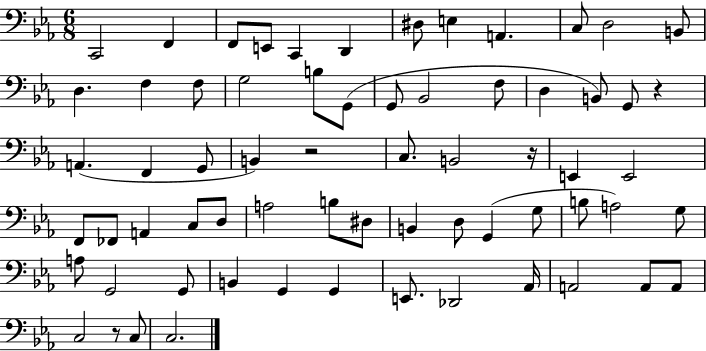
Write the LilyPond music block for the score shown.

{
  \clef bass
  \numericTimeSignature
  \time 6/8
  \key ees \major
  c,2 f,4 | f,8 e,8 c,4 d,4 | dis8 e4 a,4. | c8 d2 b,8 | \break d4. f4 f8 | g2 b8 g,8( | g,8 bes,2 f8 | d4 b,8) g,8 r4 | \break a,4.( f,4 g,8 | b,4) r2 | c8. b,2 r16 | e,4 e,2 | \break f,8 fes,8 a,4 c8 d8 | a2 b8 dis8 | b,4 d8 g,4( g8 | b8 a2) g8 | \break a8 g,2 g,8 | b,4 g,4 g,4 | e,8. des,2 aes,16 | a,2 a,8 a,8 | \break c2 r8 c8 | c2. | \bar "|."
}